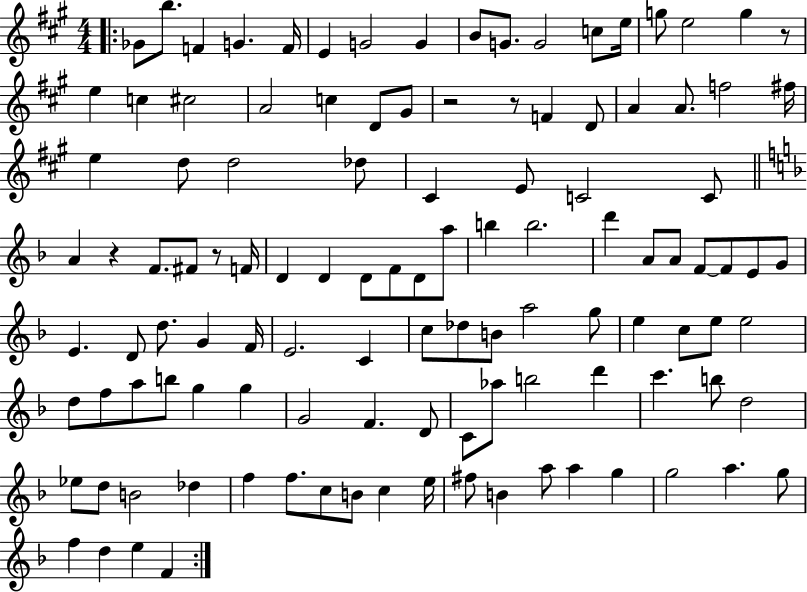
X:1
T:
M:4/4
L:1/8
K:A
|: _G b3/2 =F2 =G3 =F/2 | E2 =G4 =G2 | B =G3/2 =G4 =c e/2 | =g e4 =g2 z |
e2 =c2 ^c4 | A4 =c2 D G | z4 z =F2 D | A2 A3/2 =f4 ^f/2 |
e2 d d4 _d | C2 E =C4 =C ||
K:F
A2 z2 F3/2 ^F z =F/2 | D2 D2 D F D a | =b2 =b6 | d'2 A A F- F E G |
E3 D d3/2 G2 F/2 | E6 C2 | c _d =B a4 g | e2 c e e4 |
d f a =b g2 g2 | G4 F3 D | C _a =b4 d'2 | c'3 =b d4 |
_e d =B4 _d2 | f2 f3/2 c =B c2 e/2 | ^f =B2 a a2 g2 | g4 a3 g |
f2 d2 e2 F2 :|